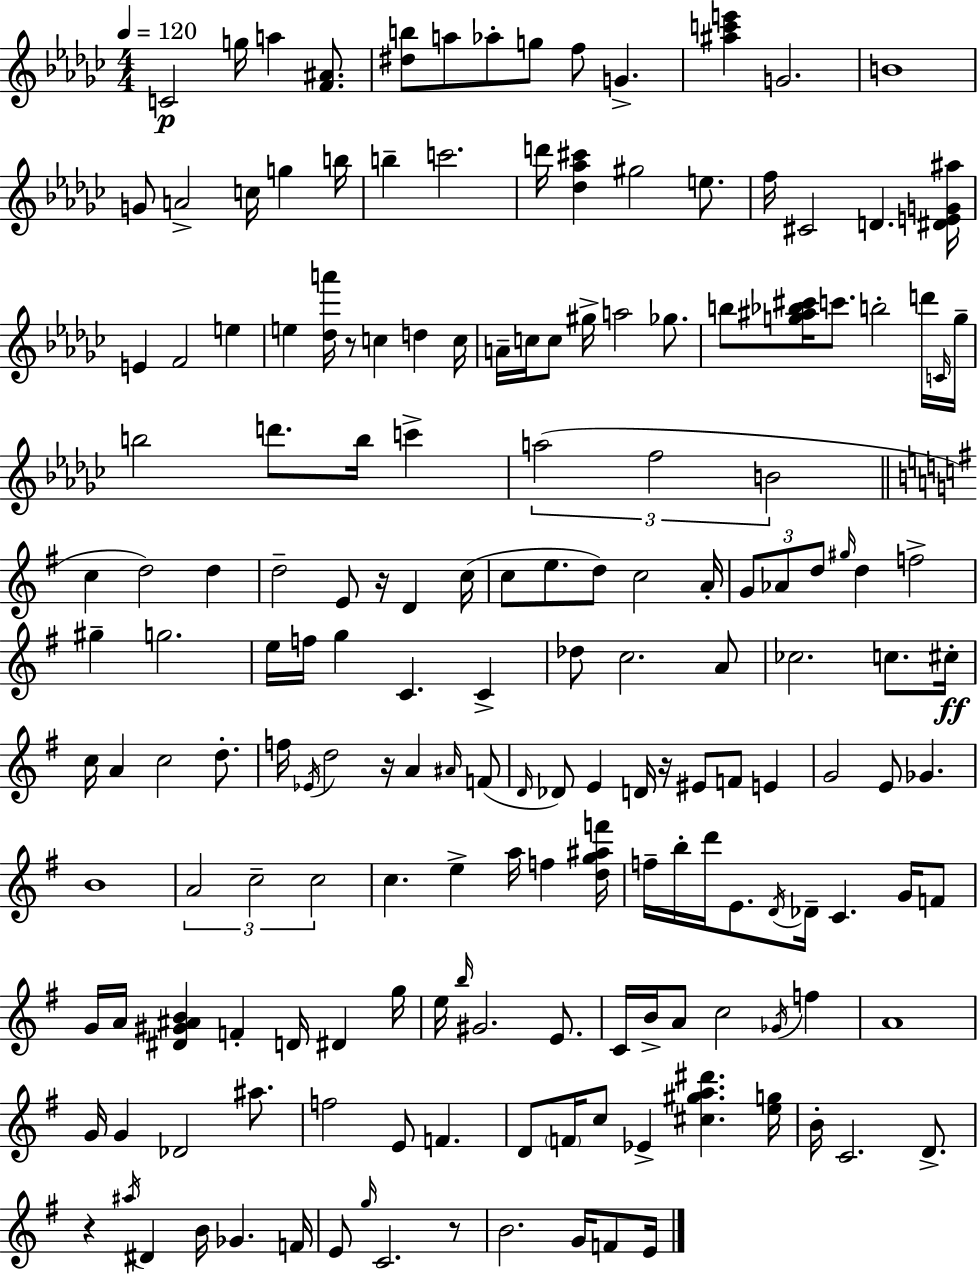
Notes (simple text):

C4/h G5/s A5/q [F4,A#4]/e. [D#5,B5]/e A5/e Ab5/e G5/e F5/e G4/q. [A#5,C6,E6]/q G4/h. B4/w G4/e A4/h C5/s G5/q B5/s B5/q C6/h. D6/s [Db5,Ab5,C#6]/q G#5/h E5/e. F5/s C#4/h D4/q. [D#4,E4,G4,A#5]/s E4/q F4/h E5/q E5/q [Db5,A6]/s R/e C5/q D5/q C5/s A4/s C5/s C5/e G#5/s A5/h Gb5/e. B5/e [G5,A#5,Bb5,C#6]/s C6/e. B5/h D6/s {C4/s} G5/s B5/h D6/e. B5/s C6/q 3(A5/h F5/h B4/h) C5/q D5/h D5/q D5/h E4/e R/s D4/q C5/s C5/e E5/e. D5/e C5/h A4/s 3(G4/e Ab4/e D5/e) {G#5/s} D5/q F5/h G#5/q G5/h. E5/s F5/s G5/q C4/q. C4/q Db5/e C5/h. A4/e Cb5/h. C5/e. C#5/s C5/s A4/q C5/h D5/e. F5/s {Eb4/s} D5/h R/s A4/q {A#4/s} F4/e {D4/s} Db4/e E4/q D4/s R/s E#4/e F4/e E4/q G4/h E4/e Gb4/q. B4/w 3(A4/h C5/h C5/h) C5/q. E5/q A5/s F5/q [D5,G5,A#5,F6]/s F5/s B5/s D6/s E4/e. {D4/s} Db4/s C4/q. G4/s F4/e G4/s A4/s [D#4,G#4,A#4,B4]/q F4/q D4/s D#4/q G5/s E5/s {B5/s} G#4/h. E4/e. C4/s B4/s A4/e C5/h {Gb4/s} F5/q A4/w G4/s G4/q Db4/h A#5/e. F5/h E4/e F4/q. D4/e F4/s C5/e Eb4/q [C#5,G#5,A5,D#6]/q. [E5,G5]/s B4/s C4/h. D4/e. R/q {A#5/s} D#4/q B4/s Gb4/q. F4/s E4/e {G5/s} C4/h. R/e B4/h. G4/s F4/e E4/s